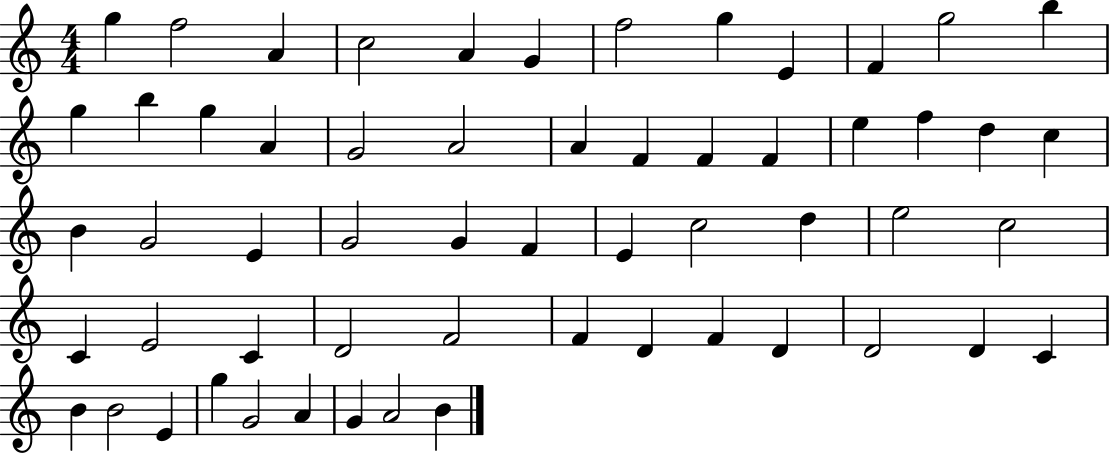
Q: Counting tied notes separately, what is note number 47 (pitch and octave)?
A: D4